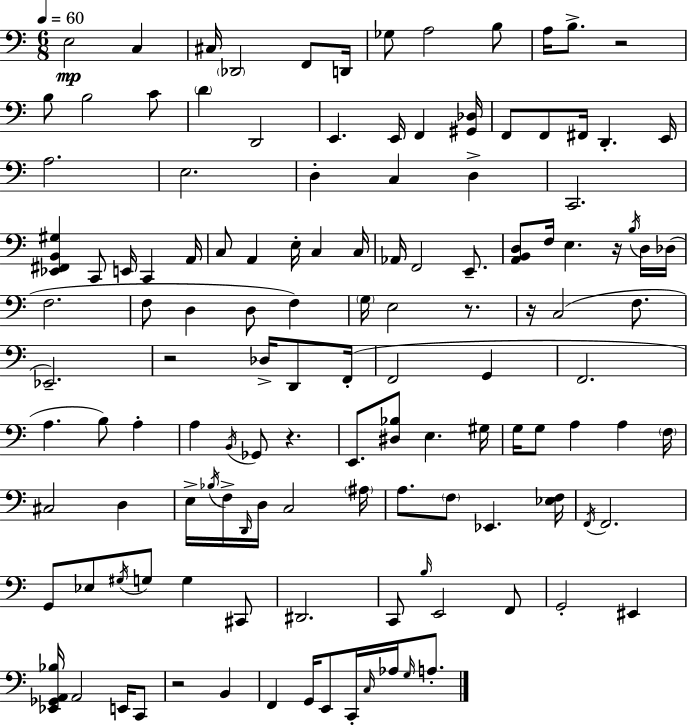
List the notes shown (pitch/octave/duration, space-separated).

E3/h C3/q C#3/s Db2/h F2/e D2/s Gb3/e A3/h B3/e A3/s B3/e. R/h B3/e B3/h C4/e D4/q D2/h E2/q. E2/s F2/q [G#2,Db3]/s F2/e F2/e F#2/s D2/q. E2/s A3/h. E3/h. D3/q C3/q D3/q C2/h. [Eb2,F#2,B2,G#3]/q C2/e E2/s C2/q A2/s C3/e A2/q E3/s C3/q C3/s Ab2/s F2/h E2/e. [A2,B2,D3]/e F3/s E3/q. R/s {B3/s} D3/s Db3/s F3/h. F3/e D3/q D3/e F3/q G3/s E3/h R/e. R/s C3/h F3/e. Eb2/h. R/h Db3/s D2/e F2/s F2/h G2/q F2/h. A3/q. B3/e A3/q A3/q {B2/s} Gb2/e R/q. E2/e. [D#3,Bb3]/e E3/q. G#3/s G3/s G3/e A3/q A3/q F3/s C#3/h D3/q E3/s {Bb3/s} F3/s {D2/s} D3/s C3/h A#3/s A3/e. F3/e Eb2/q. [Eb3,F3]/s {F2/s} F2/h. G2/e Eb3/e {G#3/s} G3/e G3/q C#2/e D#2/h. C2/e {B3/s} E2/h F2/e G2/h E#2/q [Eb2,Gb2,A2,Bb3]/s A2/h E2/s C2/e R/h B2/q F2/q G2/s E2/e C2/s {C3/s} Ab3/s {G3/s} A3/e.